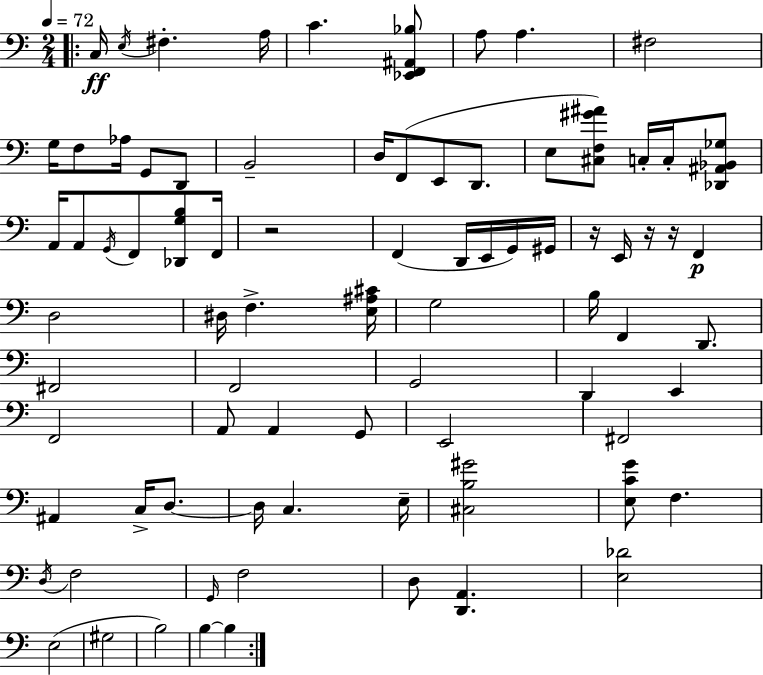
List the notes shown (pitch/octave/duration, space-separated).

C3/s {E3/s} F#3/q. A3/s C4/q. [Eb2,F2,A#2,Bb3]/e A3/e A3/q. F#3/h G3/s F3/e Ab3/s G2/e D2/e B2/h D3/s F2/e E2/e D2/e. E3/e [C#3,F3,G#4,A#4]/e C3/s C3/s [Db2,A#2,Bb2,Gb3]/e A2/s A2/e {G2/s} F2/e [Db2,G3,B3]/e F2/s R/h F2/q D2/s E2/s G2/s G#2/s R/s E2/s R/s R/s F2/q D3/h D#3/s F3/q. [E3,A#3,C#4]/s G3/h B3/s F2/q D2/e. F#2/h F2/h G2/h D2/q E2/q F2/h A2/e A2/q G2/e E2/h F#2/h A#2/q C3/s D3/e. D3/s C3/q. E3/s [C#3,B3,G#4]/h [E3,C4,G4]/e F3/q. {D3/s} F3/h {G2/s} F3/h D3/e [D2,A2]/q. [E3,Db4]/h E3/h G#3/h B3/h B3/q B3/q